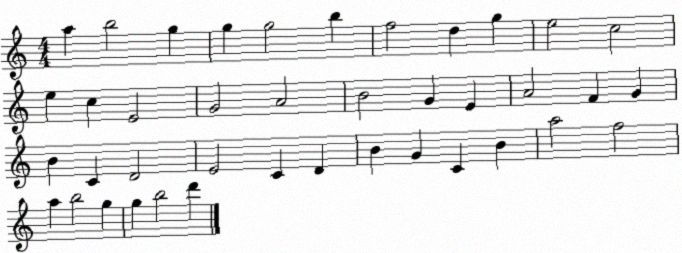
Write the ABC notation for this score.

X:1
T:
M:4/4
L:1/8
K:C
a2 b4 g2 | g2 g4 b2 | f4 d2 g2 | e4 c4 |
e2 c2 E4 | G4 A4 | B4 G2 E2 | A4 F2 G2 |
B2 C2 D4 | E4 C2 D2 | B2 G2 C2 B2 | a4 f4 |
a2 b4 g2 | g2 b4 d'2 |]